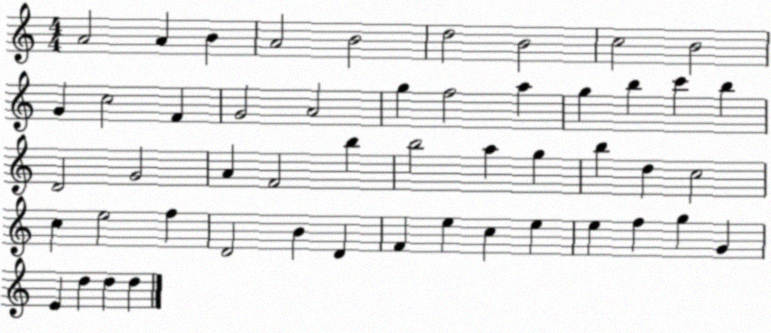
X:1
T:
M:4/4
L:1/8
K:C
A4 A2 B2 | A4 B4 | d4 B4 | c4 B4 |
G2 c4 F2 | G4 A4 | g2 f4 a2 | g2 b2 c'2 b2 |
D4 G4 | A2 F4 b2 | b4 a2 g2 | b2 d2 c4 |
c2 e4 f2 | D4 B2 D2 | F2 e2 c2 e2 | e2 f2 g2 G2 |
E2 d2 d2 d2 |]